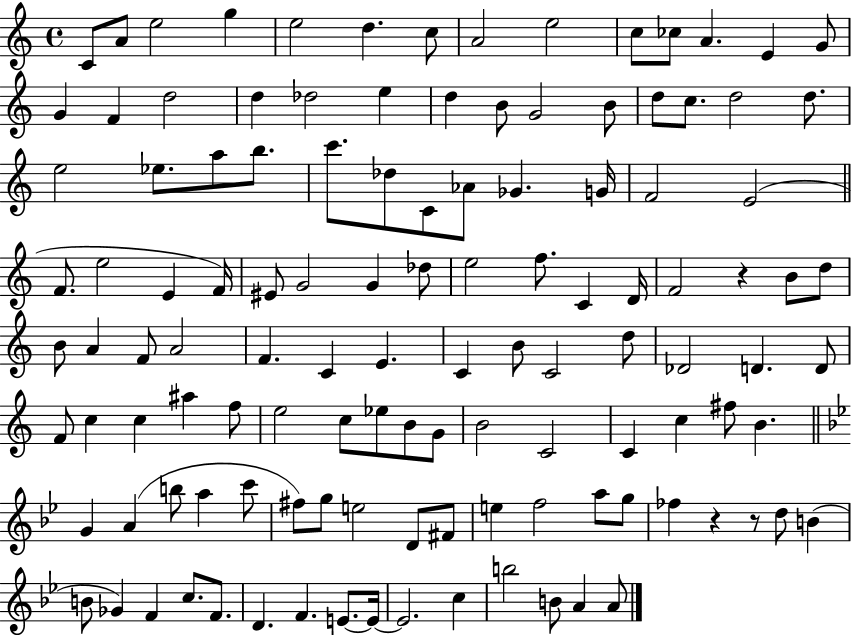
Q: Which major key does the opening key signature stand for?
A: C major